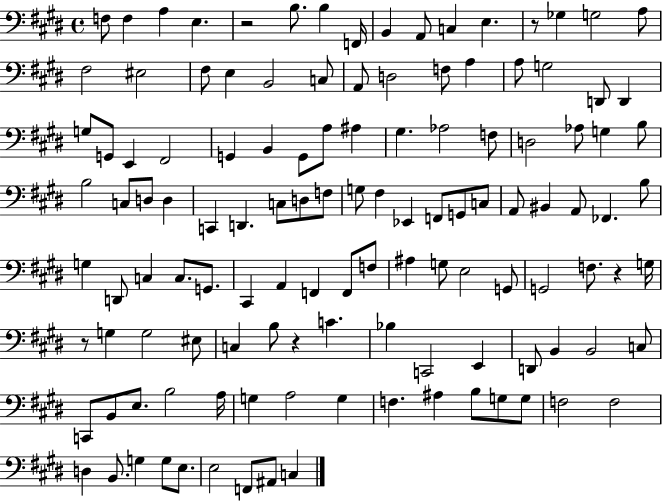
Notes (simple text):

F3/e F3/q A3/q E3/q. R/h B3/e. B3/q F2/s B2/q A2/e C3/q E3/q. R/e Gb3/q G3/h A3/e F#3/h E#3/h F#3/e E3/q B2/h C3/e A2/e D3/h F3/e A3/q A3/e G3/h D2/e D2/q G3/e G2/e E2/q F#2/h G2/q B2/q G2/e A3/e A#3/q G#3/q. Ab3/h F3/e D3/h Ab3/e G3/q B3/e B3/h C3/e D3/e D3/q C2/q D2/q. C3/e D3/e F3/e G3/e F#3/q Eb2/q F2/e G2/e C3/e A2/e B#2/q A2/e Fb2/q. B3/e G3/q D2/e C3/q C3/e. G2/e. C#2/q A2/q F2/q F2/e F3/e A#3/q G3/e E3/h G2/e G2/h F3/e. R/q G3/s R/e G3/q G3/h E#3/e C3/q B3/e R/q C4/q. Bb3/q C2/h E2/q D2/e B2/q B2/h C3/e C2/e B2/e E3/e. B3/h A3/s G3/q A3/h G3/q F3/q. A#3/q B3/e G3/e G3/e F3/h F3/h D3/q B2/e. G3/q G3/e E3/e. E3/h F2/e A#2/e C3/q